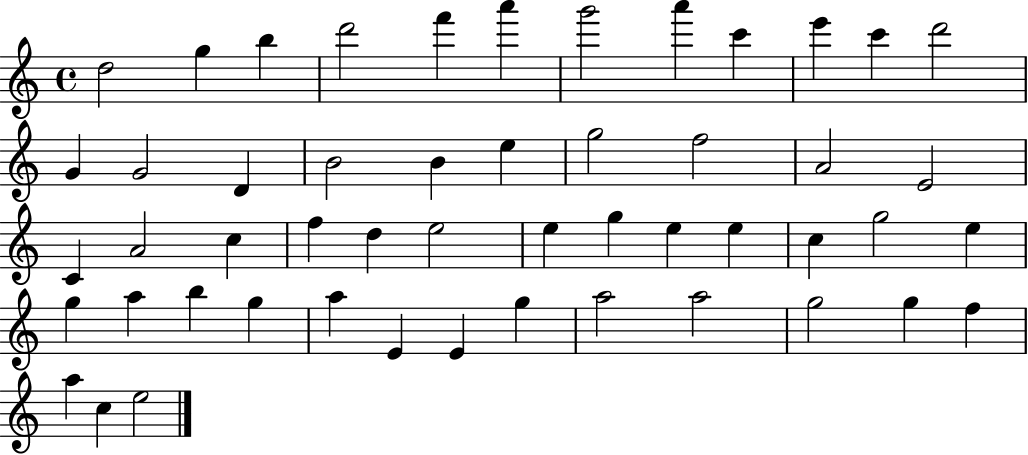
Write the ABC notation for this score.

X:1
T:
M:C
L:1/8
K:C
d4 g2 b2 | d'4 f'2 a'2 | g'4 a'2 c'2 | e'2 c'2 d'4 |
G2 G4 D2 | B4 B2 e2 | g4 f4 | A4 E4 |
C2 A4 c2 | f2 d2 e4 | e2 g2 e2 e2 | c2 g4 e2 |
g2 a2 b2 g2 | a2 E2 E2 g2 | a4 a4 | g4 g2 f2 |
a2 c2 e4 |]